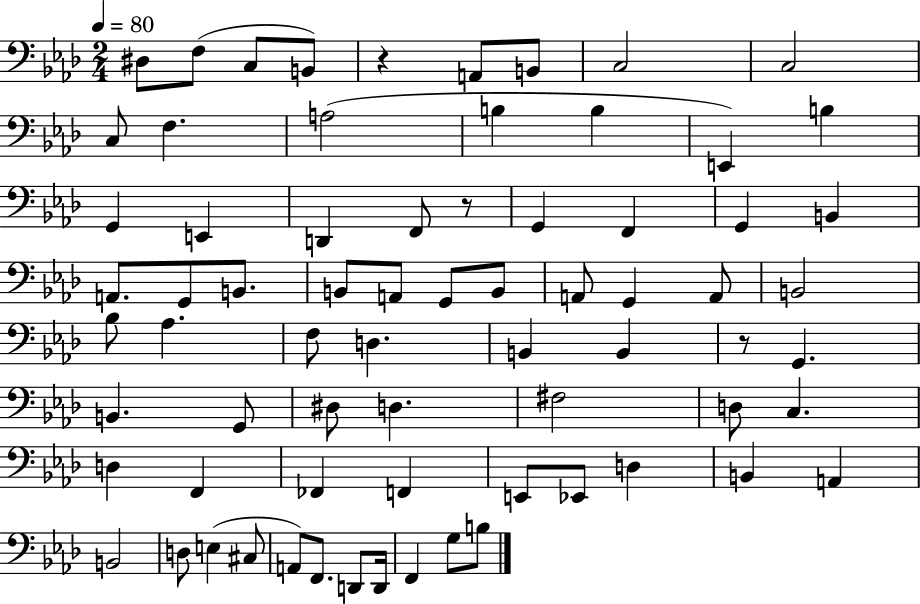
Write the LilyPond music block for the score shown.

{
  \clef bass
  \numericTimeSignature
  \time 2/4
  \key aes \major
  \tempo 4 = 80
  dis8 f8( c8 b,8) | r4 a,8 b,8 | c2 | c2 | \break c8 f4. | a2( | b4 b4 | e,4) b4 | \break g,4 e,4 | d,4 f,8 r8 | g,4 f,4 | g,4 b,4 | \break a,8. g,8 b,8. | b,8 a,8 g,8 b,8 | a,8 g,4 a,8 | b,2 | \break bes8 aes4. | f8 d4. | b,4 b,4 | r8 g,4. | \break b,4. g,8 | dis8 d4. | fis2 | d8 c4. | \break d4 f,4 | fes,4 f,4 | e,8 ees,8 d4 | b,4 a,4 | \break b,2 | d8 e4( cis8 | a,8) f,8. d,8 d,16 | f,4 g8 b8 | \break \bar "|."
}